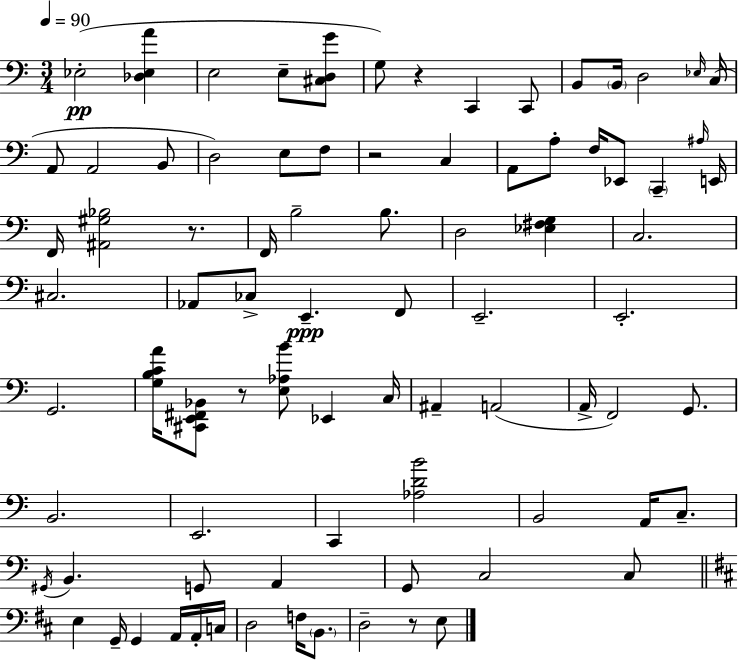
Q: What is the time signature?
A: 3/4